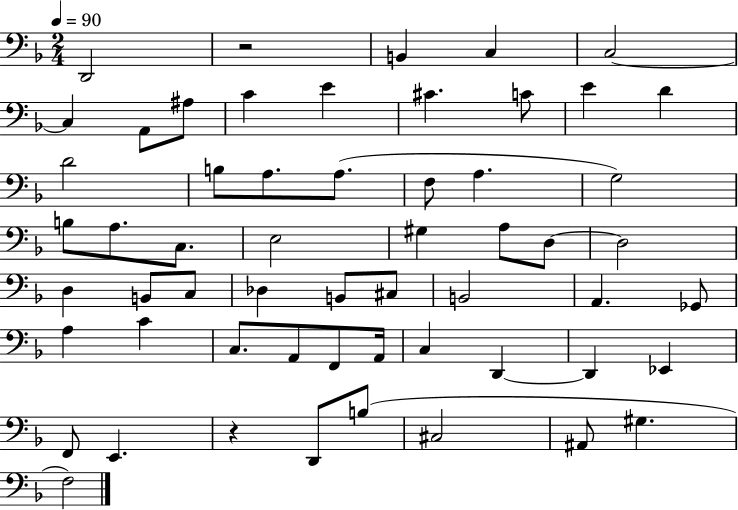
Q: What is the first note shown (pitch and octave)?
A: D2